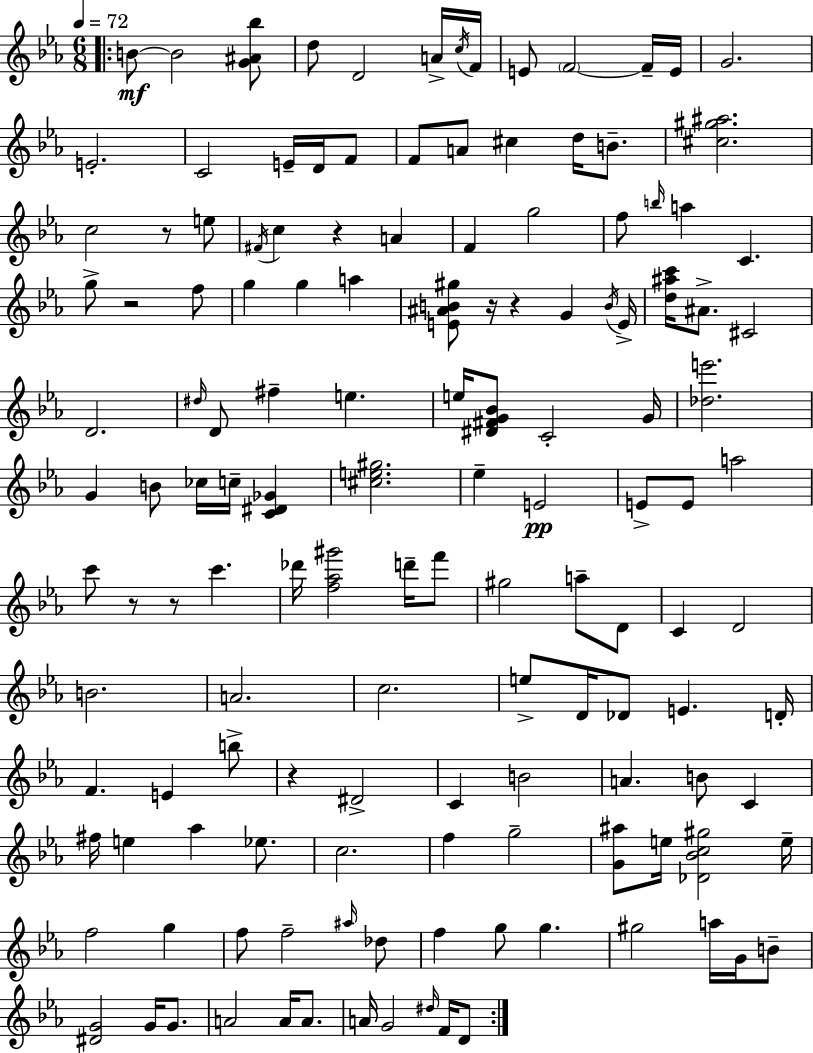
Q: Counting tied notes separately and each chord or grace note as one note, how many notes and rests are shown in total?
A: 139